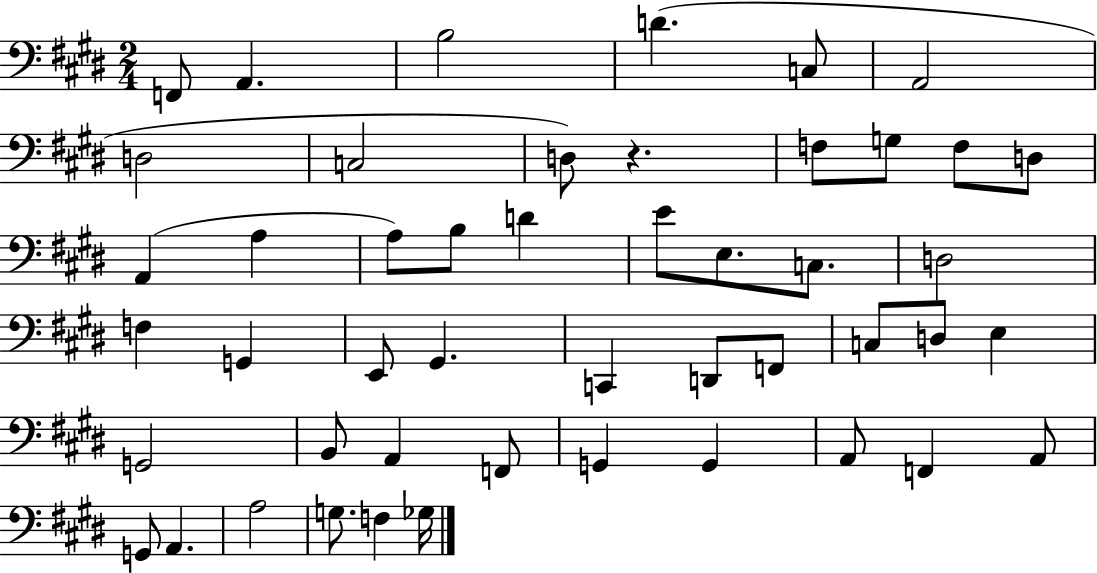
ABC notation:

X:1
T:
M:2/4
L:1/8
K:E clef=bass
=F,, A,,3 | B,4 | (=D3 =C, | A,,4 |
=D,4 | =C,4 | =D,) z3 | =F, =G, =F, =D, |
(A,,2 A,2 | A,) B, =D2 | E E,3/2 =C,3/2 | =D,4 |
=F,2 =G,,2 | E,, G,,3 | =C,,2 =D,, =F,, | =C, =D, E,2 |
=G,,4 | B,, A,,2 =F,, | =G,,2 =G,,2 | A,, =F,,2 A,, |
=G,, A,,3 | A,4 | =G,3/2 =F,2 _G,/2 |]